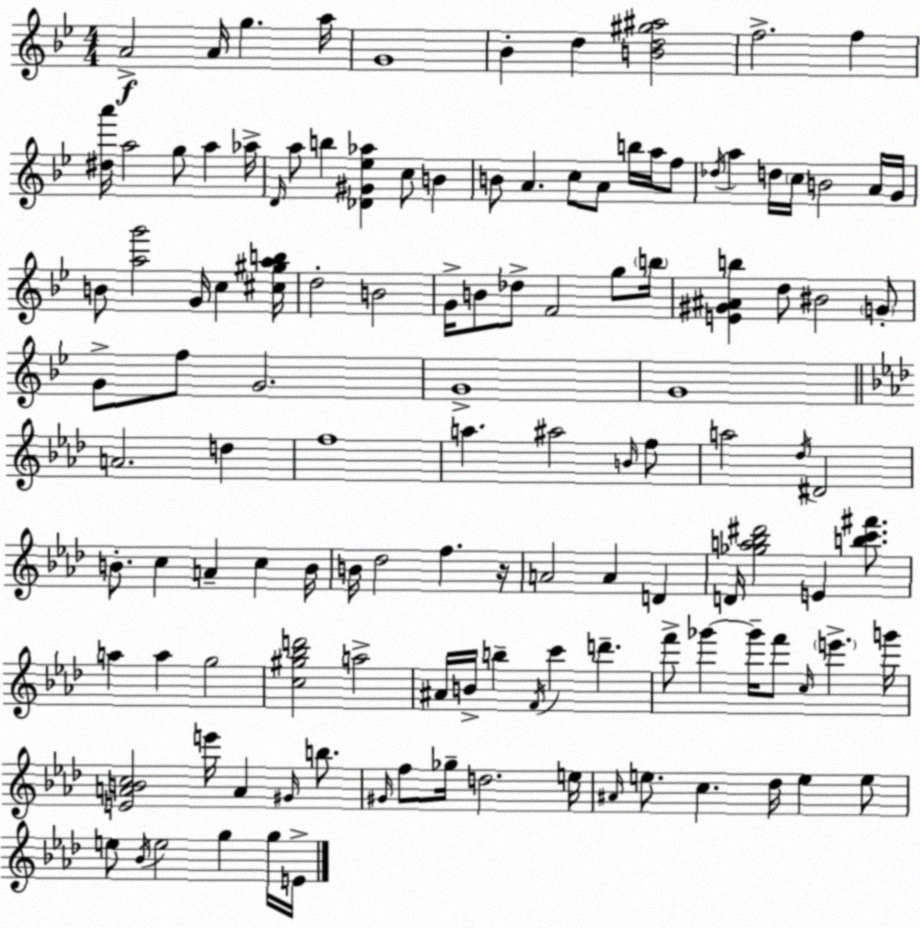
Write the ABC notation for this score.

X:1
T:
M:4/4
L:1/8
K:Gm
!f!!accent!A4 A/2 g3 a/2 | G8 | .B2 d2 [=Bd^g^a]4 | !accent!f6 f2 |
[^da']/2 a4 g a2 !accent!_a/2 | {D/2} a =b2 [_D^Ge_a]2 c =B2 | =B A3 c A =b/2 a/2 f | {/_d/2} a2 =d/2 c/2 =B4 A/2 G/2 |
=B [ag']4 G/2 c2 [^c^ga=b]/2 | .d4 =B4 | !accent!G/2 =B !accent!_d F4 g =b/2 | [=E^G^A=b]2 d ^B4 .=G |
!accent!G f G6 | !accent!G8 | G8 ||
K:Ab
=A6 =d2 | f8 | =a3 ^a4 {=B/2} f | =a4 {/d/2} ^D4 |
.=B3/2 c2 !tenuto!=A2 c2 =B/2 | =B/2 d4 f3 z/2 | =A4 =A2 =D2 | =D/2 [_g=ab^d']4 =E2 [=bc'^f']3/2 |
=a2 =a2 g4 | [c^gb=d']4 !accent!=a4 | ^A/2 !accent!=B/2 !tenuto!=b2 {/F/2} c'2 !tenuto!=d'3 | !accent!f' _g'2- !tenuto!_g'/2 f' {c/2} !accent!=e'3 =g'/2 |
[=E=A=Bc]4 =e'/2 =A2 {^G/2} =b3/2 | {^G/2} f !tenuto!_g/2 =d6 =e/2 | {^A/2} =e3/2 c3 d/2 =e2 =e | =e {/B/2} =e4 g2 g/2 !accent!=E/2 |]